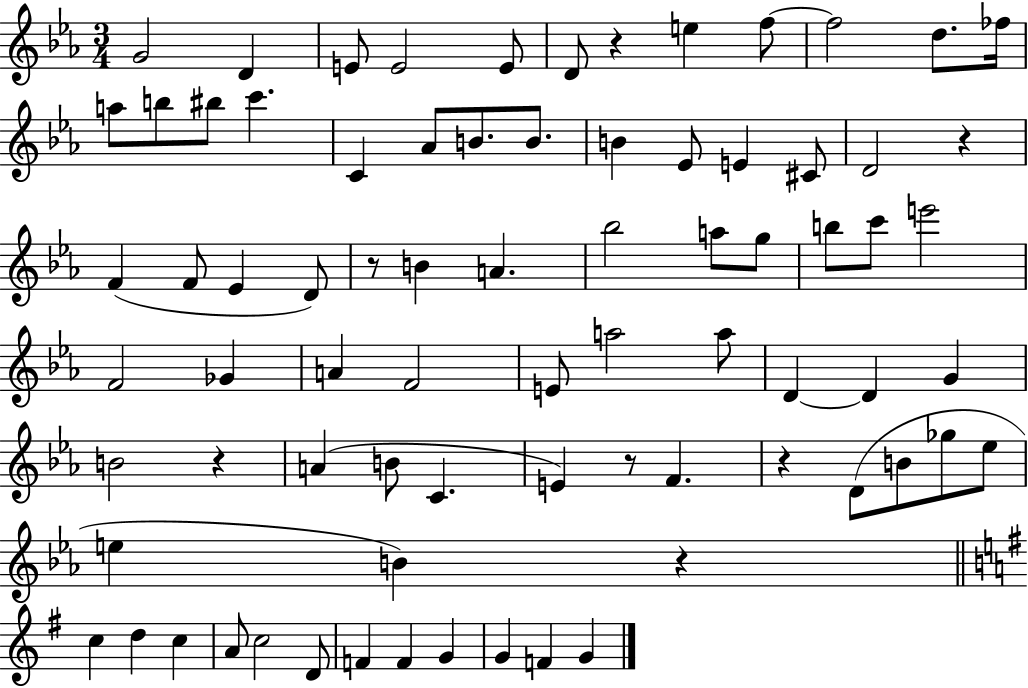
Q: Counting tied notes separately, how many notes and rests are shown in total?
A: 77